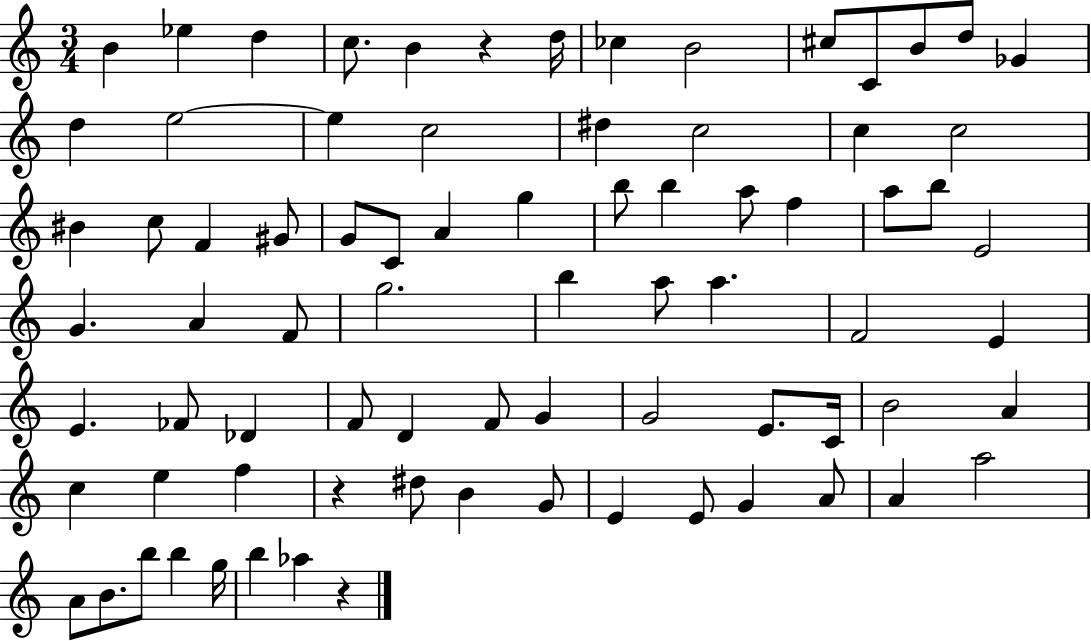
X:1
T:
M:3/4
L:1/8
K:C
B2 _e2 d2 | c3/2 B2 z2 d/2 | _c2 B4 | ^c =C B d _G2 |
d2 e4- | e2 c4 | ^d2 c4 | c2 c4 |
^B2 c F2 ^G | G C A2 g2 | b b2 a f2 | a b E4 |
G3 A2 F | g6 | b2 a a3 | F4 E2 |
E3 _F _D2 | F D2 F G2 | G4 E3/2 C/2 | B4 A2 |
c2 e2 f2 | z2 ^d B2 G | E2 E G2 A | A2 a4 |
A B3/2 b b2 g/2 | b2 _a2 z2 |]